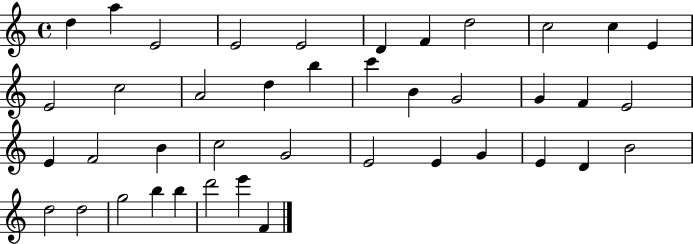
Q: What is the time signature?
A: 4/4